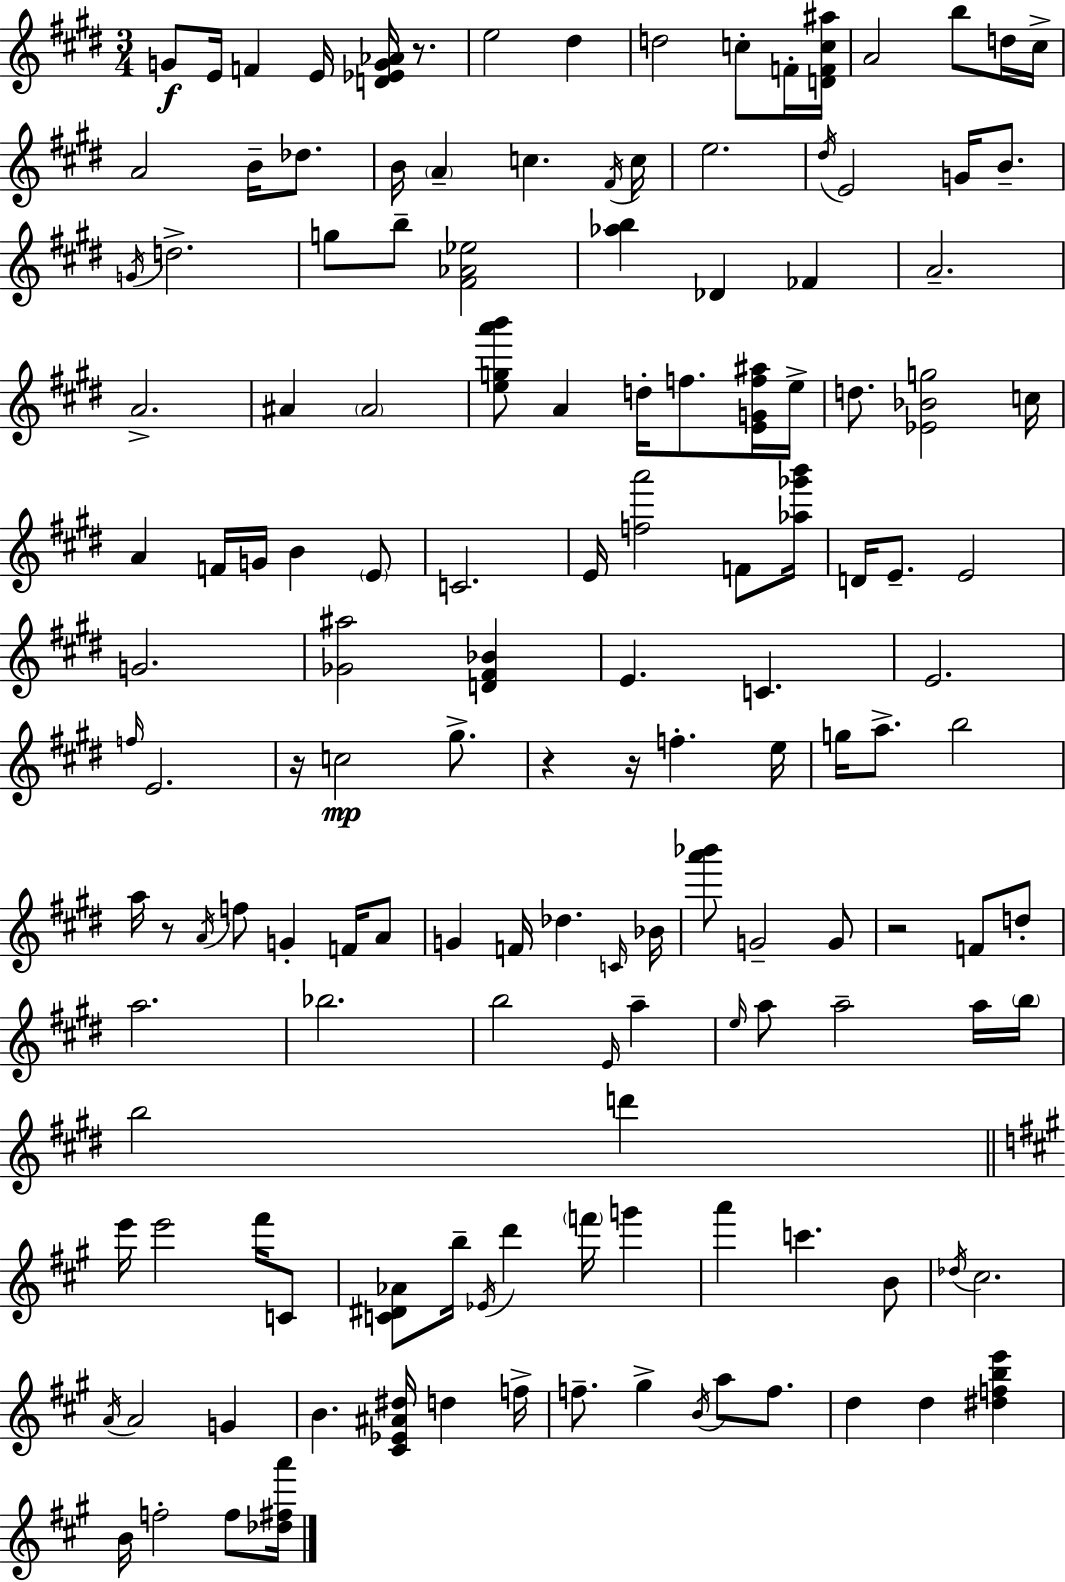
{
  \clef treble
  \numericTimeSignature
  \time 3/4
  \key e \major
  g'8\f e'16 f'4 e'16 <d' ees' g' aes'>16 r8. | e''2 dis''4 | d''2 c''8-. f'16-. <d' f' c'' ais''>16 | a'2 b''8 d''16 cis''16-> | \break a'2 b'16-- des''8. | b'16 \parenthesize a'4-- c''4. \acciaccatura { fis'16 } c''16 | e''2. | \acciaccatura { dis''16 } e'2 g'16 b'8.-- | \break \acciaccatura { g'16 } d''2.-> | g''8 b''8-- <fis' aes' ees''>2 | <aes'' b''>4 des'4 fes'4 | a'2.-- | \break a'2.-> | ais'4 \parenthesize ais'2 | <e'' g'' a''' b'''>8 a'4 d''16-. f''8. <e' g' f'' ais''>16 e''16-> | d''8. <ees' bes' g''>2 c''16 | \break a'4 f'16 g'16 b'4 \parenthesize e'8 | c'2. | e'16 <f'' a'''>2 f'8 <aes'' ges''' b'''>16 | d'16 e'8.-- e'2 | \break g'2. | <ges' ais''>2 <d' fis' bes'>4 | e'4. c'4. | e'2. | \break \grace { f''16 } e'2. | r16 c''2\mp gis''8.-> | r4 r16 f''4.-. e''16 | g''16 a''8.-> b''2 | \break a''16 r8 \acciaccatura { a'16 } f''8 g'4-. f'16 a'8 | g'4 f'16 des''4. \grace { c'16 } bes'16 | <a''' bes'''>8 g'2-- g'8 | r2 f'8 d''8-. | \break a''2. | bes''2. | b''2 \grace { e'16 } a''4-- | \grace { e''16 } a''8 a''2-- a''16 \parenthesize b''16 | \break b''2 d'''4 | \bar "||" \break \key a \major e'''16 e'''2 fis'''16 c'8 | <c' dis' aes'>8 b''16-- \acciaccatura { ees'16 } d'''4 \parenthesize f'''16 g'''4 | a'''4 c'''4. b'8 | \acciaccatura { des''16 } cis''2. | \break \acciaccatura { a'16 } a'2 g'4 | b'4. <cis' ees' ais' dis''>16 d''4 f''16-> | f''8.-- gis''4-> \acciaccatura { b'16 } a''8 f''8. | d''4 d''4 <dis'' f'' b'' e'''>4 | \break b'16 f''2-. f''8 <des'' fis'' a'''>16 | \bar "|."
}